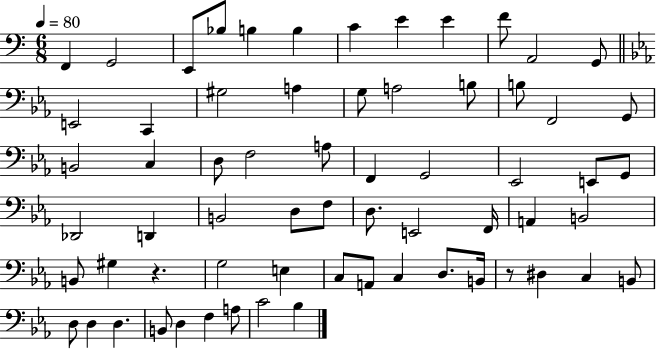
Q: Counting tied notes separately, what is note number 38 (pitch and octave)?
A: D3